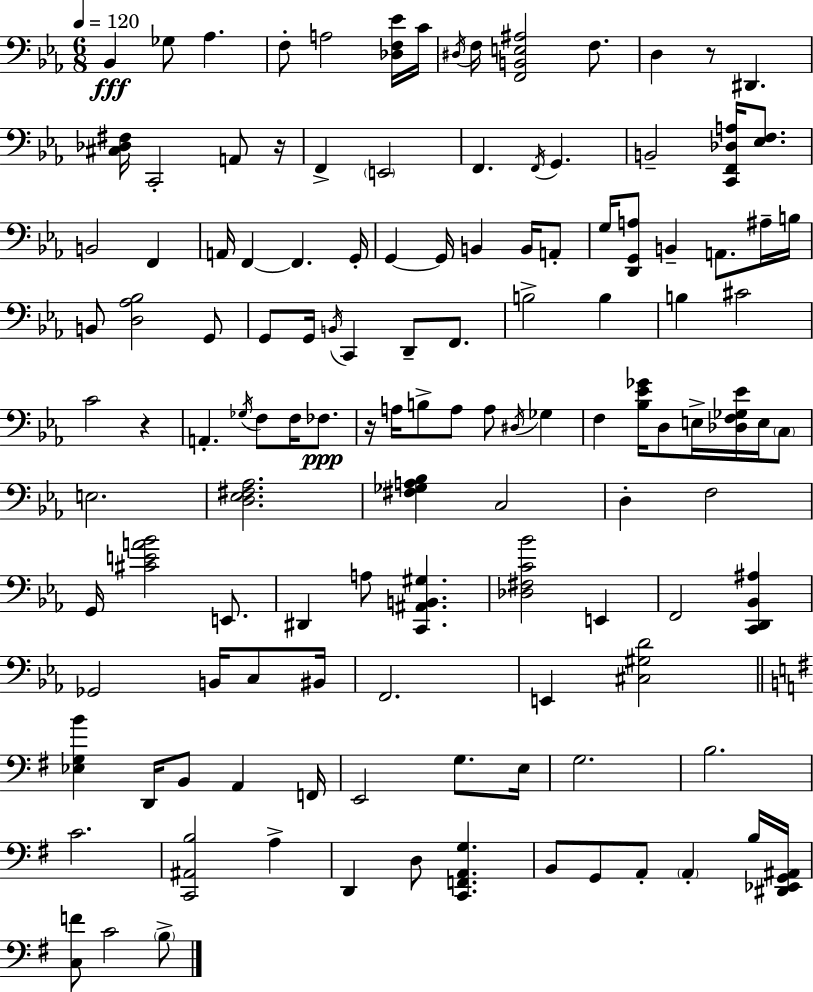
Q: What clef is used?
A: bass